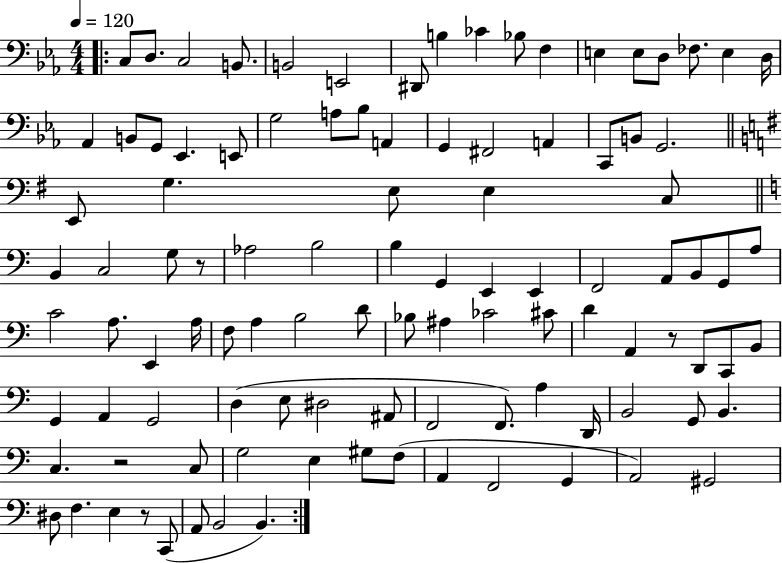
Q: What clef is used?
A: bass